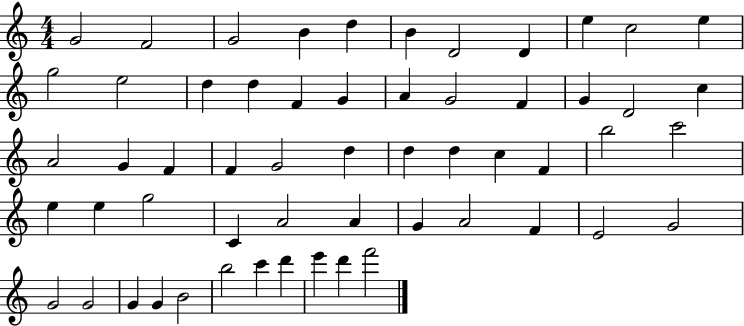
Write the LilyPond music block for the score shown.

{
  \clef treble
  \numericTimeSignature
  \time 4/4
  \key c \major
  g'2 f'2 | g'2 b'4 d''4 | b'4 d'2 d'4 | e''4 c''2 e''4 | \break g''2 e''2 | d''4 d''4 f'4 g'4 | a'4 g'2 f'4 | g'4 d'2 c''4 | \break a'2 g'4 f'4 | f'4 g'2 d''4 | d''4 d''4 c''4 f'4 | b''2 c'''2 | \break e''4 e''4 g''2 | c'4 a'2 a'4 | g'4 a'2 f'4 | e'2 g'2 | \break g'2 g'2 | g'4 g'4 b'2 | b''2 c'''4 d'''4 | e'''4 d'''4 f'''2 | \break \bar "|."
}